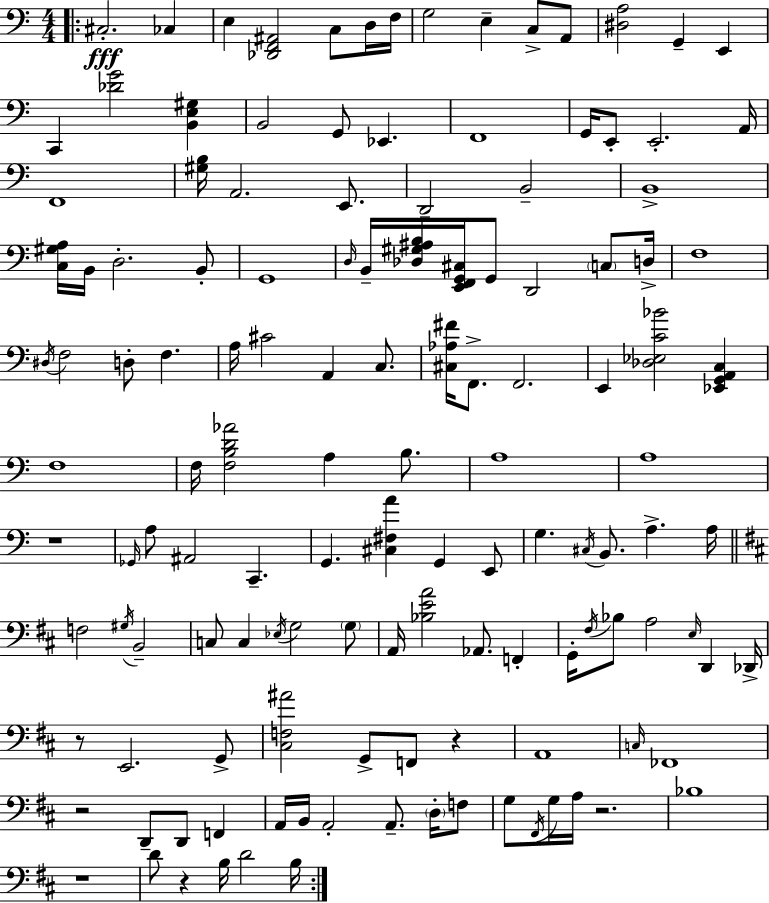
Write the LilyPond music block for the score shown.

{
  \clef bass
  \numericTimeSignature
  \time 4/4
  \key c \major
  \repeat volta 2 { \bar ".|:" cis2.-.\fff ces4 | e4 <des, f, ais,>2 c8 d16 f16 | g2 e4-- c8-> a,8 | <dis a>2 g,4-- e,4 | \break c,4 <des' g'>2 <b, e gis>4 | b,2 g,8 ees,4. | f,1 | g,16 e,8-. e,2.-. a,16 | \break f,1 | <gis b>16 a,2. e,8. | d,2-- b,2-- | b,1-> | \break <c gis a>16 b,16 d2.-. b,8-. | g,1 | \grace { d16 } b,16-- <des gis ais b>16 <e, f, g, cis>16 g,8 d,2 \parenthesize c8 d16-> | f1 | \break \acciaccatura { dis16 } f2 d8-. f4. | a16 cis'2 a,4 c8. | <cis aes fis'>16 f,8.-> f,2. | e,4 <des ees c' bes'>2 <ees, g, a, c>4 | \break f1 | f16 <f b d' aes'>2 a4 b8. | a1 | a1 | \break r1 | \grace { ges,16 } a8 ais,2 c,4.-- | g,4. <cis fis a'>4 g,4 e,8 | g4. \acciaccatura { cis16 } b,8. a4.-> a16 | \break \bar "||" \break \key d \major f2 \acciaccatura { gis16 } b,2-- | c8 c4 \acciaccatura { ees16 } g2 \parenthesize g8 | a,16 <bes e' a'>2 aes,8. f,4-. | g,16-. \acciaccatura { fis16 } bes8 a2 \grace { e16 } d,4 des,16-> | \break r8 e,2. g,8-> | <cis f ais'>2 g,8-> f,8 r4 | a,1 | \grace { c16 } fes,1 | \break r2 d,8-- d,8 f,4 | a,16 b,16 a,2-. a,8.-- \parenthesize d16-. f8 | g8 \acciaccatura { fis,16 } g16 a16 r2. | bes1 | \break r1 | d'8 r4 b16 d'2 b16 | }
}